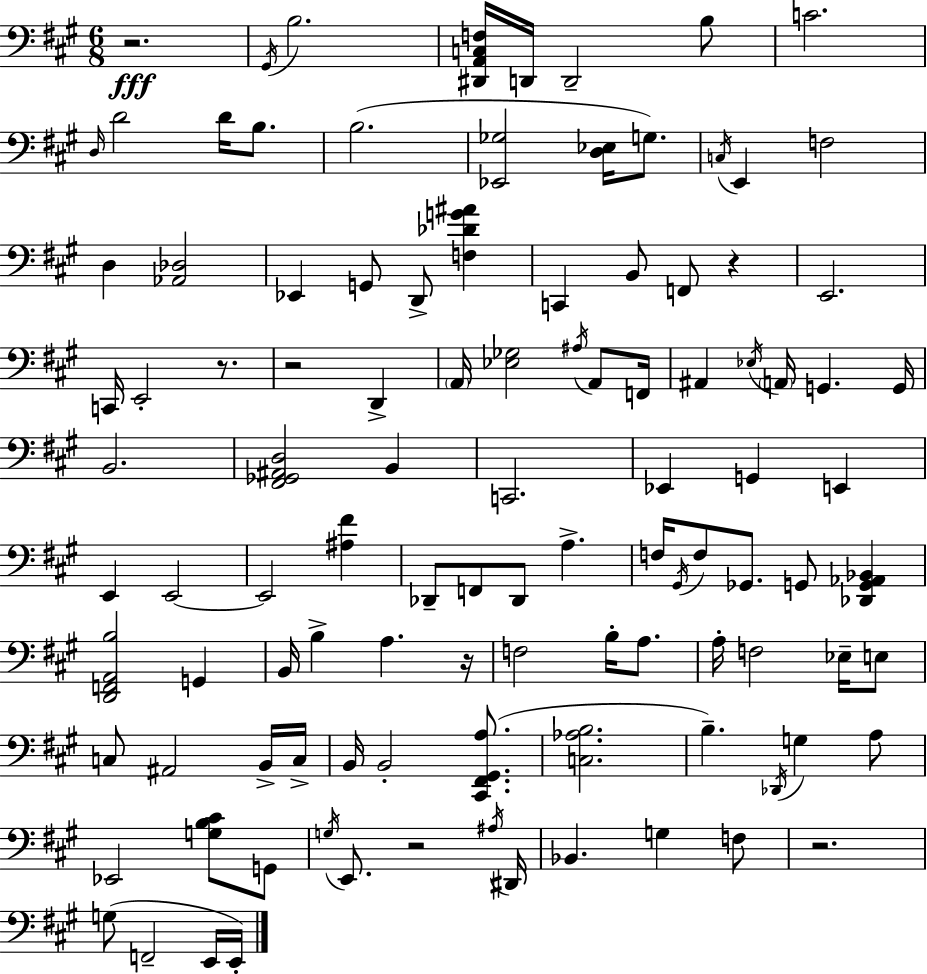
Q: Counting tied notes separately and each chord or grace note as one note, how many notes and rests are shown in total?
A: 107